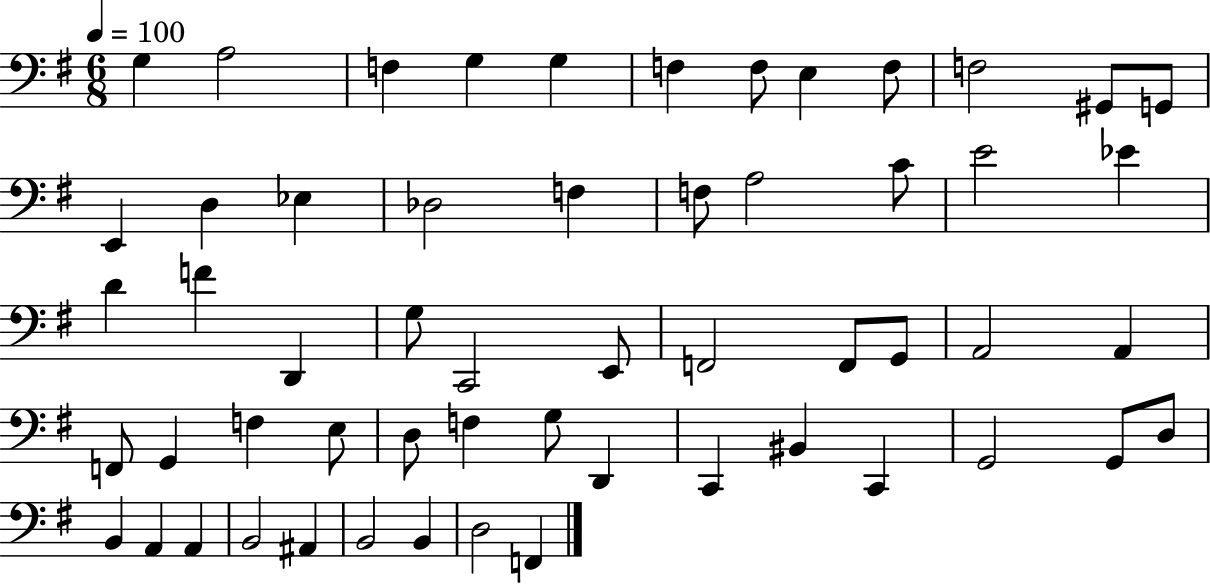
G3/q A3/h F3/q G3/q G3/q F3/q F3/e E3/q F3/e F3/h G#2/e G2/e E2/q D3/q Eb3/q Db3/h F3/q F3/e A3/h C4/e E4/h Eb4/q D4/q F4/q D2/q G3/e C2/h E2/e F2/h F2/e G2/e A2/h A2/q F2/e G2/q F3/q E3/e D3/e F3/q G3/e D2/q C2/q B#2/q C2/q G2/h G2/e D3/e B2/q A2/q A2/q B2/h A#2/q B2/h B2/q D3/h F2/q